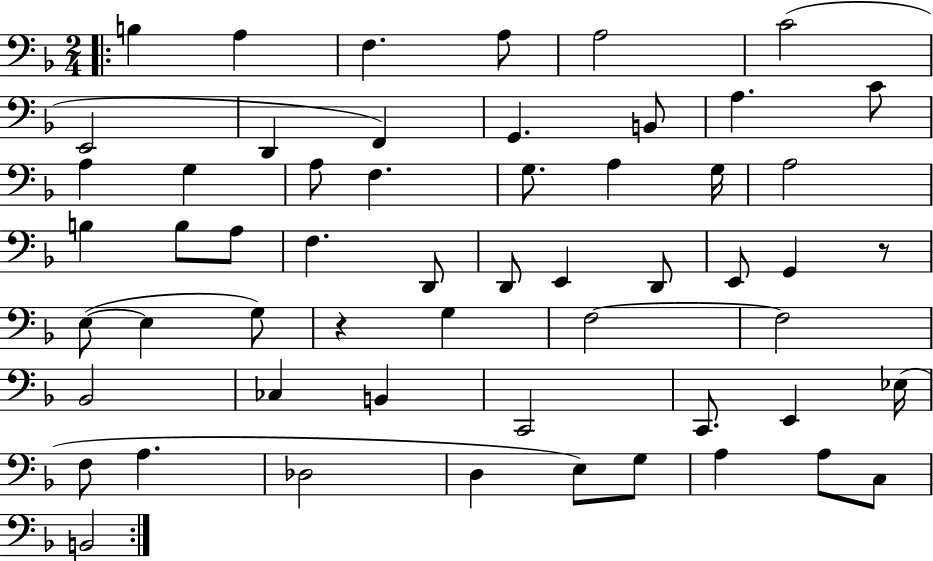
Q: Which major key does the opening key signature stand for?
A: F major